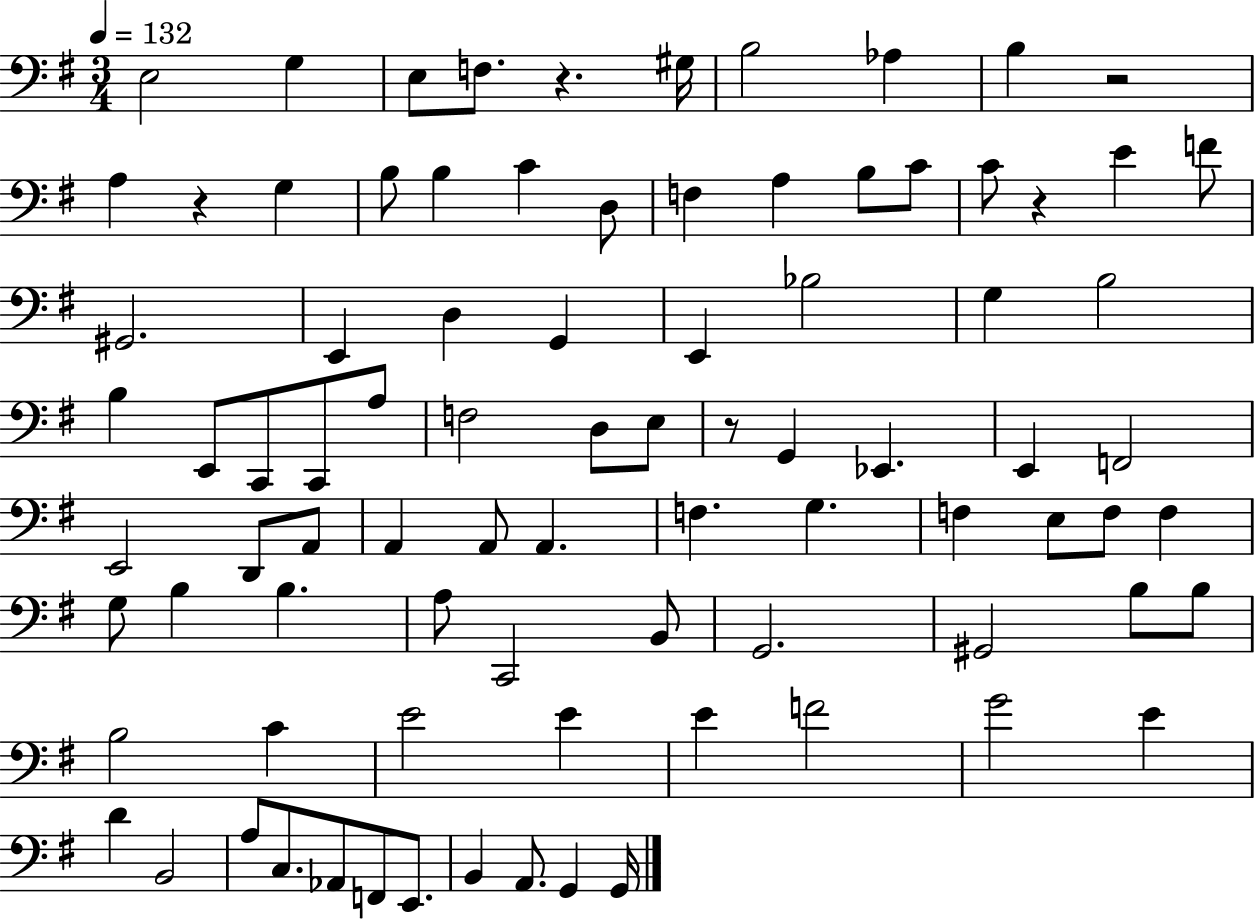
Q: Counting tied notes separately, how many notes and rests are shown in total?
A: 87